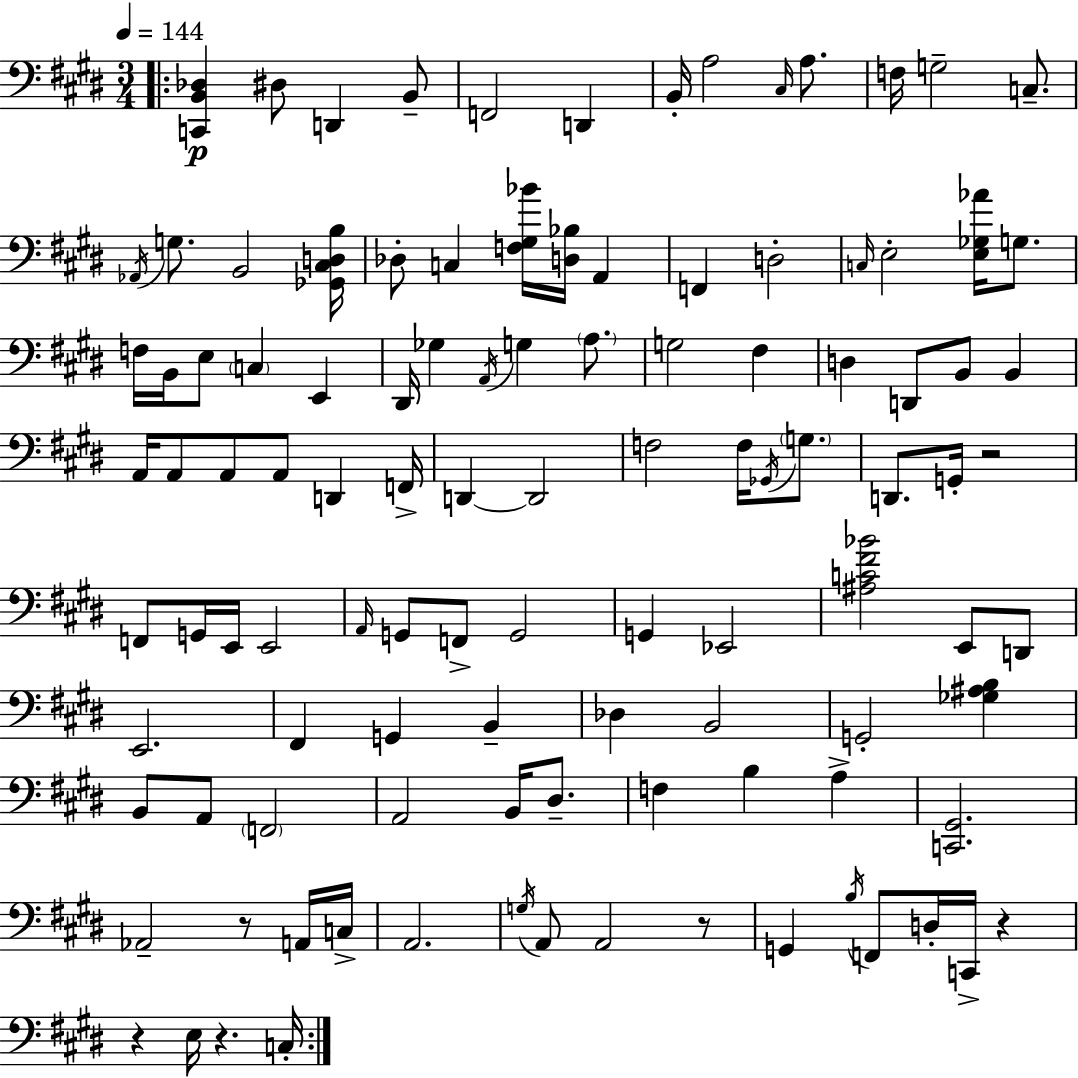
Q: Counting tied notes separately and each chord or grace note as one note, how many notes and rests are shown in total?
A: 109